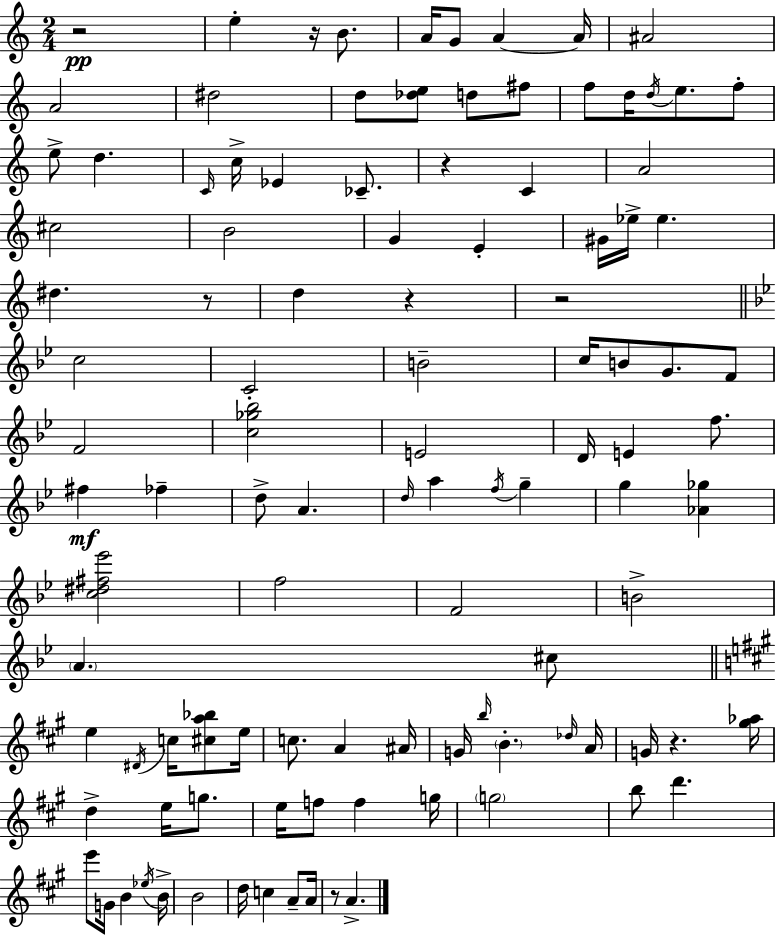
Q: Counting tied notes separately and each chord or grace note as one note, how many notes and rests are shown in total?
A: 108